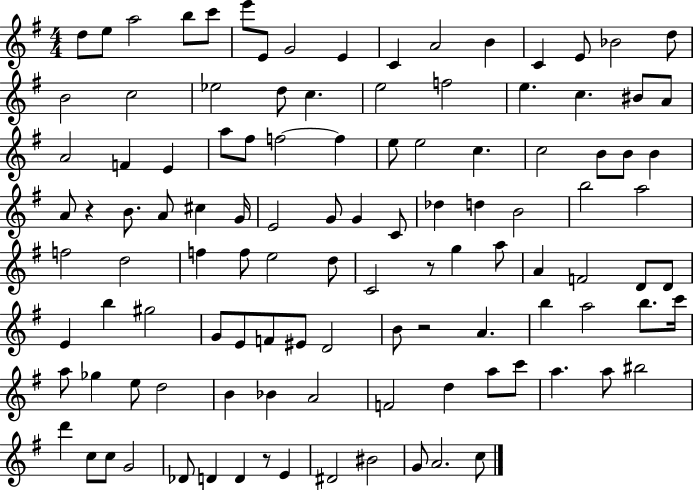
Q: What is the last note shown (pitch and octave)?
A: C5